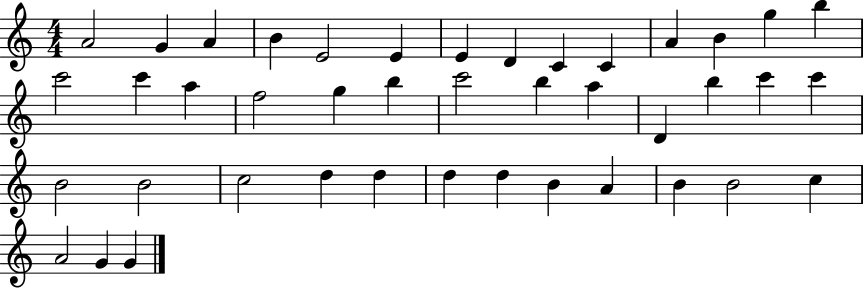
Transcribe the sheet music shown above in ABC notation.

X:1
T:
M:4/4
L:1/8
K:C
A4 G2 A2 | B2 E4 E2 | E2 D2 C2 C2 | A2 B2 g2 b2 |
c'4 c'2 a2 | f4 g2 b2 | c'4 b2 a2 | D2 b2 c'2 c'2 |
B4 B4 | c4 d2 d2 | d2 d2 B2 A2 | B2 B4 c2 |
A4 G2 G2 |]